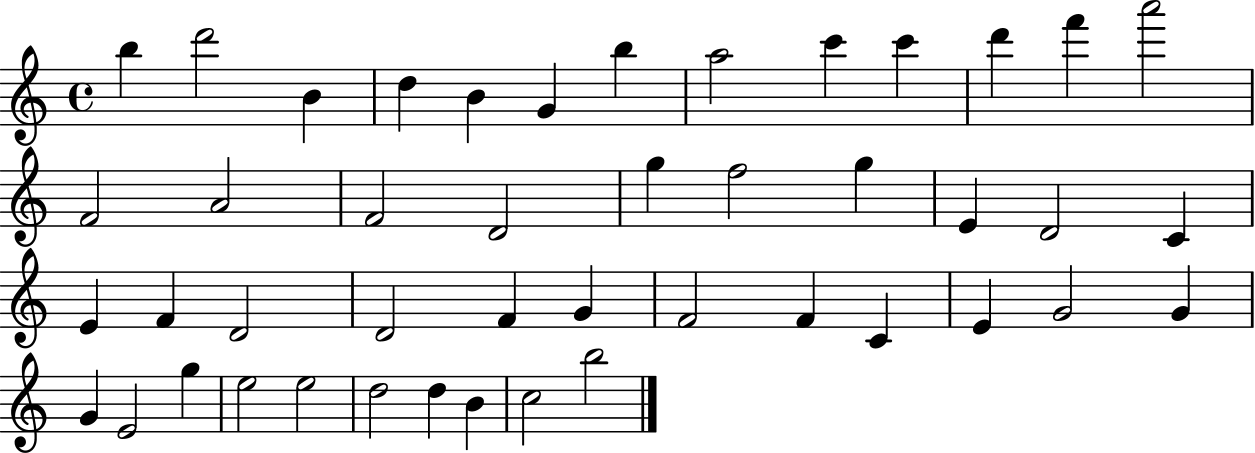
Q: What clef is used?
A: treble